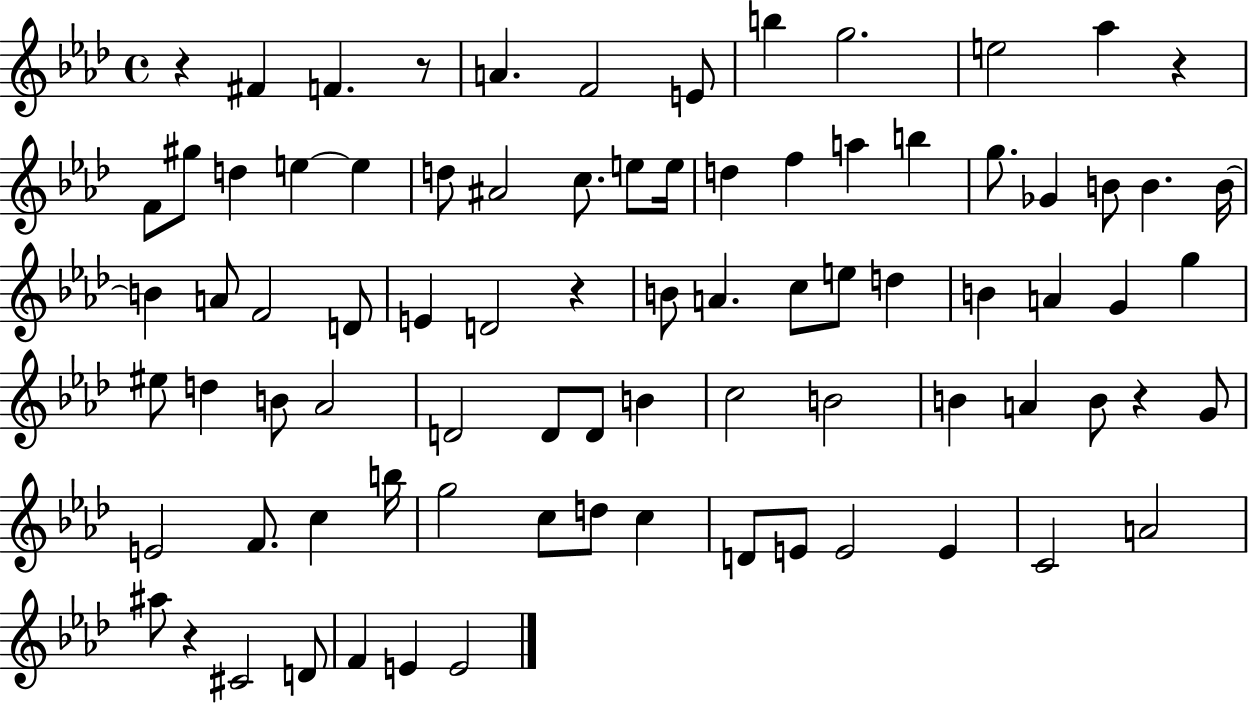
{
  \clef treble
  \time 4/4
  \defaultTimeSignature
  \key aes \major
  r4 fis'4 f'4. r8 | a'4. f'2 e'8 | b''4 g''2. | e''2 aes''4 r4 | \break f'8 gis''8 d''4 e''4~ e''4 | d''8 ais'2 c''8. e''8 e''16 | d''4 f''4 a''4 b''4 | g''8. ges'4 b'8 b'4. b'16~ | \break b'4 a'8 f'2 d'8 | e'4 d'2 r4 | b'8 a'4. c''8 e''8 d''4 | b'4 a'4 g'4 g''4 | \break eis''8 d''4 b'8 aes'2 | d'2 d'8 d'8 b'4 | c''2 b'2 | b'4 a'4 b'8 r4 g'8 | \break e'2 f'8. c''4 b''16 | g''2 c''8 d''8 c''4 | d'8 e'8 e'2 e'4 | c'2 a'2 | \break ais''8 r4 cis'2 d'8 | f'4 e'4 e'2 | \bar "|."
}